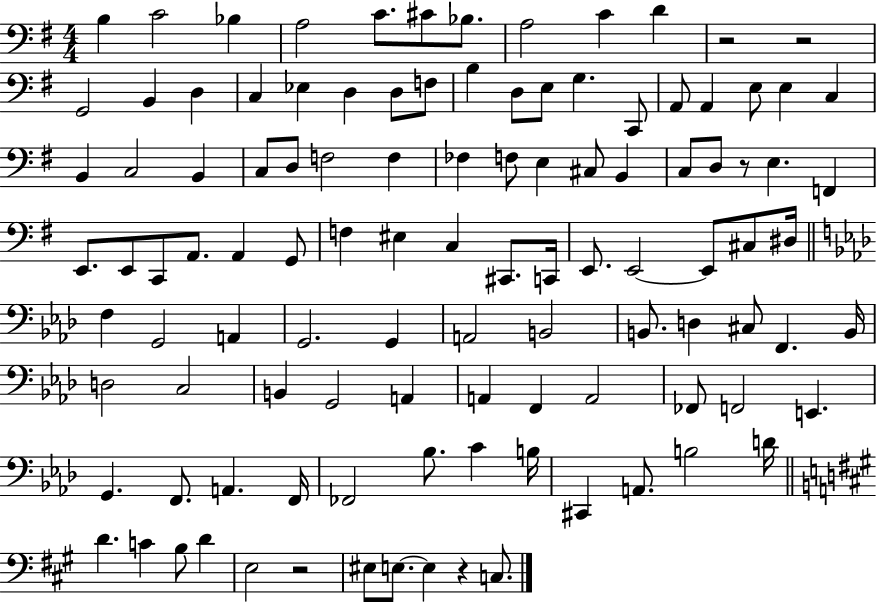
X:1
T:
M:4/4
L:1/8
K:G clef=bass
B,2 C4 _B,2 | A,4 C3/2 ^C _B,3/2 | A,4 C2 D2 | z4 z4 |
G,,4 B,,2 D,2 | C,2 _E,2 D,2 D, =F, | B,2 D, E, G,3 C,, | A,, A,,2 E, E,2 C,2 |
B,,2 C,4 B,,2 | C, D, =F,4 =F,2 | _F,2 =F, E,2 ^C, B,,2 | C, D, z E,3 =F,,2 |
E,,3/2 E,, C,, A,,3/2 A,,2 G,, | =F,2 ^E,2 C,2 ^C,,3/2 =C,,/2 | E,,3/2 E,,4- E,, ^C, ^D,/2 ||
K:Ab clef=bass
F,2 G,,4 =A,,2 | G,,6 G,,2 | =A,,4 =B,,4 | =B,,3/2 =D,2 ^C, F,,3 =B,,/2 |
=D,4 C,4 | =B,,2 G,,4 =A,,2 | =A,,2 F,,2 =A,,4 | _F,, =F,,4 =E,,3 |
G,,3 F,,3/2 =A,,3 F,,/2 | _F,,4 B,3/2 C2 =B,/2 | ^C,,2 =A,,3/2 =B,4 =D/2 ||
K:A clef=bass
D3 =C2 B, D2 | E,4 z4 | ^E, =E,3/2- =E,2 z2 =C,3/2 |]